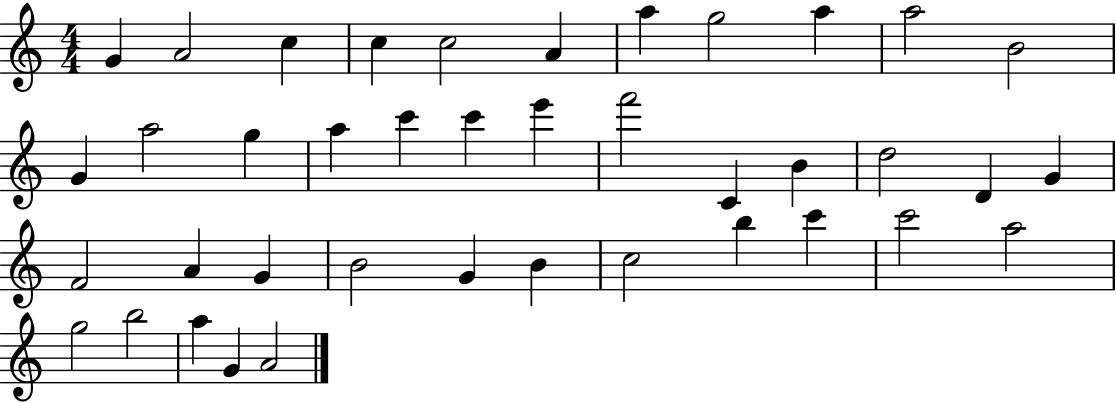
G4/q A4/h C5/q C5/q C5/h A4/q A5/q G5/h A5/q A5/h B4/h G4/q A5/h G5/q A5/q C6/q C6/q E6/q F6/h C4/q B4/q D5/h D4/q G4/q F4/h A4/q G4/q B4/h G4/q B4/q C5/h B5/q C6/q C6/h A5/h G5/h B5/h A5/q G4/q A4/h